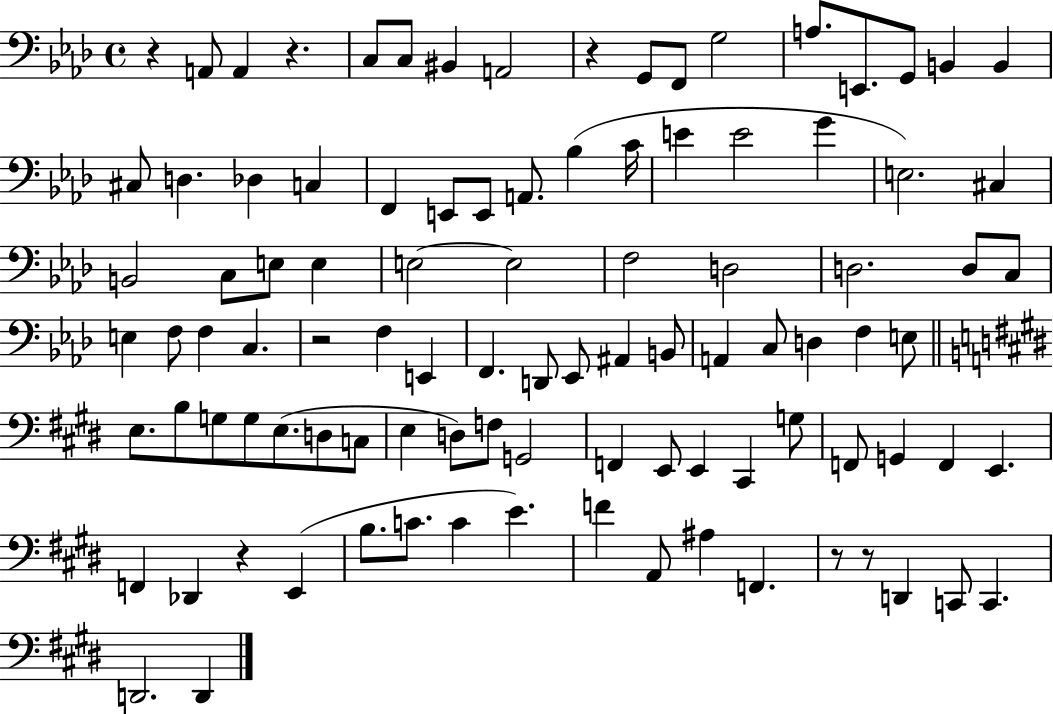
X:1
T:
M:C
L:1/8
K:Ab clef=bass
z2 =A,, =A,,2 z3 | C, C, ^B,,2 =A,,4 | z2 G,, F,, G,4 | =A,3/2 =E,,3/2 G,, =B,,2 =B,,2 |
^C, =D,3 _D,2 =C,2 | F,,2 =E,, =E,, =A,,3/2 (B,2 C/2 | =E2 =E4 G2 | =E,6) ^C,2 |
=B,,4 C, =E, =E,2 | =E,4- =E,4 | F,4 =D,4 | =D,6 =D, C, |
=E,2 F, F,2 C,3 | z4 F,2 =E,,2 | F,,3 =D,, E,, ^A,,2 =B,, | =A,,2 C, =D,2 F,2 =E, ||
K:E clef=bass
E,3/2 B, =G, =G, (E,3/2 =D, =C, | E,2 =D,) =F, =G,,4 | =F,,2 E,, E,,2 C,,2 =G, | =F,, =G,,2 =F,,2 E,,3 |
=F,,2 _D,,2 z2 (E,,2 | B,3/2 =C3/2 =C2 E3) | =F2 A,, ^A,2 =F,,3 | z z =D,,2 =C,, =C,,3 |
=D,,6 =D,,2 |]